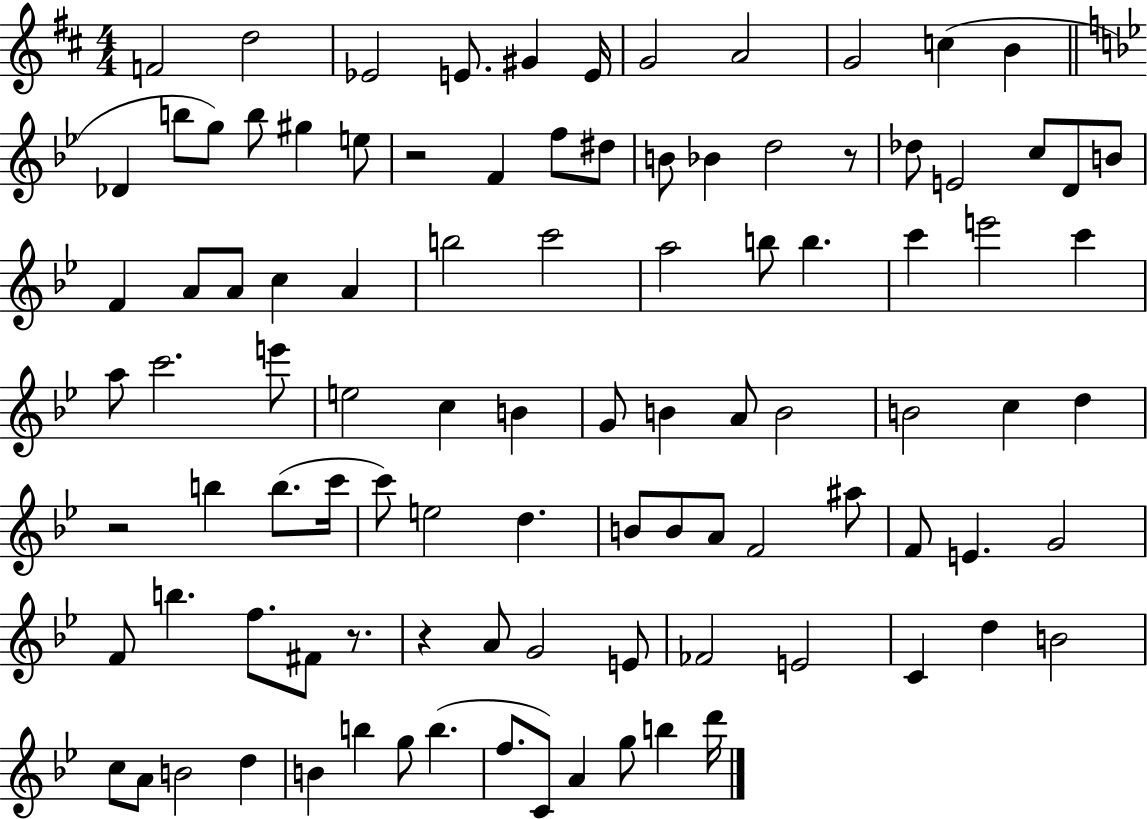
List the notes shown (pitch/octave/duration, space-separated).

F4/h D5/h Eb4/h E4/e. G#4/q E4/s G4/h A4/h G4/h C5/q B4/q Db4/q B5/e G5/e B5/e G#5/q E5/e R/h F4/q F5/e D#5/e B4/e Bb4/q D5/h R/e Db5/e E4/h C5/e D4/e B4/e F4/q A4/e A4/e C5/q A4/q B5/h C6/h A5/h B5/e B5/q. C6/q E6/h C6/q A5/e C6/h. E6/e E5/h C5/q B4/q G4/e B4/q A4/e B4/h B4/h C5/q D5/q R/h B5/q B5/e. C6/s C6/e E5/h D5/q. B4/e B4/e A4/e F4/h A#5/e F4/e E4/q. G4/h F4/e B5/q. F5/e. F#4/e R/e. R/q A4/e G4/h E4/e Fb4/h E4/h C4/q D5/q B4/h C5/e A4/e B4/h D5/q B4/q B5/q G5/e B5/q. F5/e. C4/e A4/q G5/e B5/q D6/s